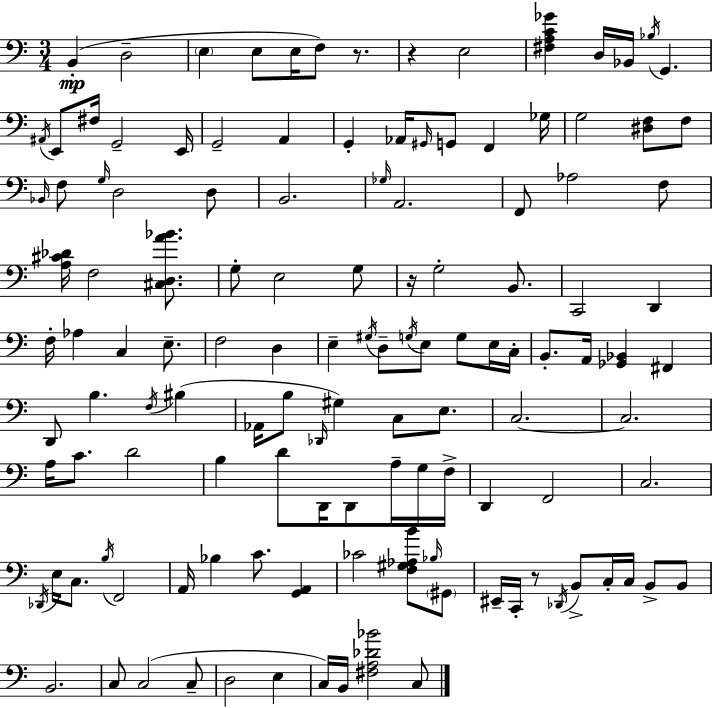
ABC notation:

X:1
T:
M:3/4
L:1/8
K:Am clef=bass
(!mp!.B,,2 !tenuto!D,4 | E,2 E, E,/2 F,) z3/2 | z2 E,4 | [^F,A,C_G]2 D,/2 _B,,/2 {/_B,/2} =G,,3 |
{/^A,,/2} E,, ^F,/2 !tenuto!G,,4 E,,/2 | !tenuto!G,,4 A,,2 | .G,,2 _A,,/2 {^G,,/2} =G,, F,,2 _G,/2 | G,4 [^D,F,] F, |
{_B,,/2} F, {G,/2} D,4 D, | B,,6 | {_G,/2} A,,6 | F,, _A,4 F, |
[A,^C_D]/2 F,4 [^C,=D,A_B]3/2 | .G, E,4 G, | z/2 .G,4 B,,3/2 | C,,4 D,,2 |
.F,/2 _A,2 C,2 !tenuto!E,3/2 | F,4 D,2 | !tenuto!E,2 {/^G,/2} !tenuto!D, {/=G,/2} E, =G, E,/2 .C,/2 | .B,,3/2 A,,/2 [_G,,_B,,]2 ^F,,2 |
D,, B,3 {/F,/2} (^B,2 | _A,,/2 B, {_D,,/2} ^G,2) C, E,3/2 | C,6- | C,6 |
A,/2 C3/2 D4 | B,2 D D,,/2 D,, !tenuto!A,/2 G,/2 !accent!F,/2 | D,,2 F,,4 | C,6 |
{/_D,,/2} E,/2 C,3/2 {/B,/2} F,,4 | A,,/2 _B,2 C3/2 [G,,A,,]2 | _C4 [F,^G,_A,B] {_B,/2} ^G,, | !tenuto!^E,,/2 .C,,/2 z {/_D,,/2} !accent!B,, .C,/2 C,/2 !accent!B,, B,, |
B,,6 | C, (C,4 !tenuto!C, | D,4 E,2 | C,/2) B,,/2 [^F,A,_D_B]4 C, |]